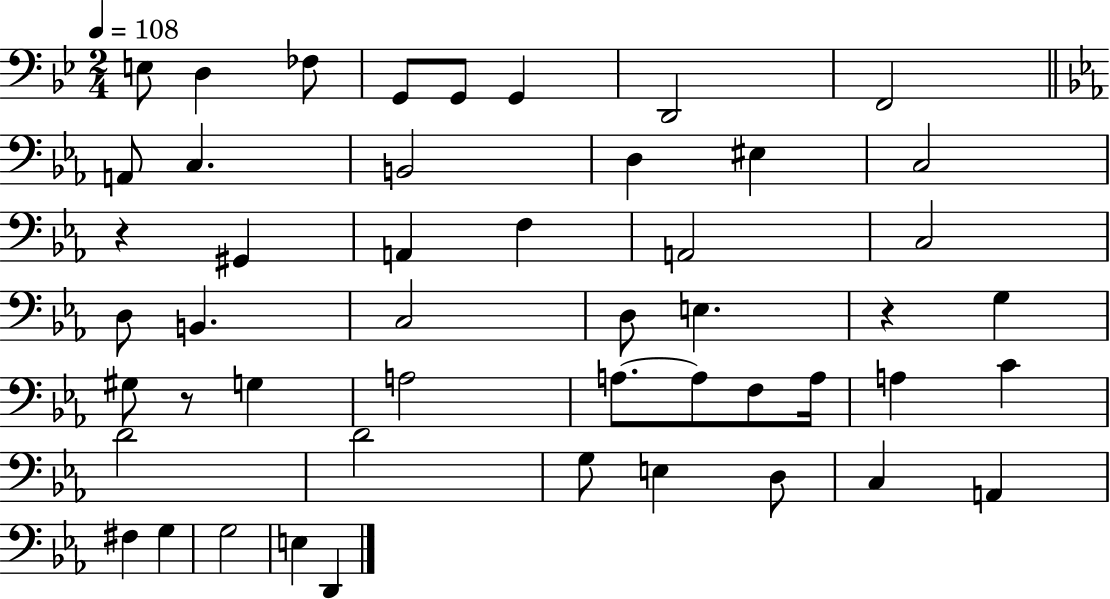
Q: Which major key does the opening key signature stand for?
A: Bb major